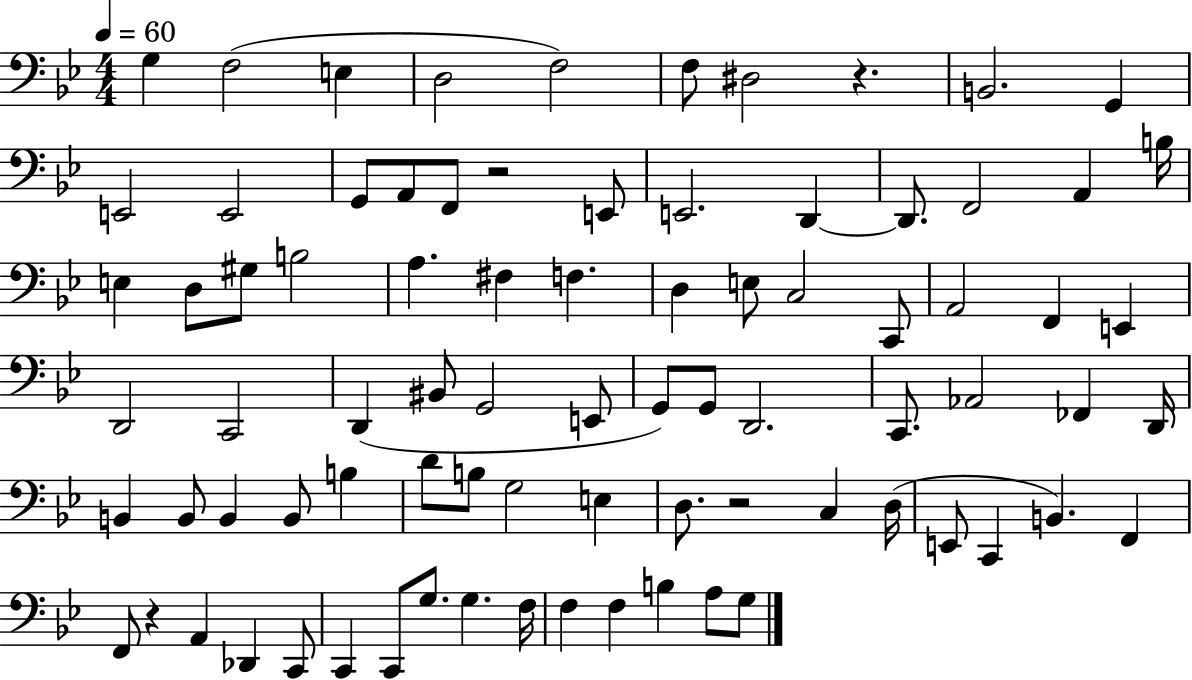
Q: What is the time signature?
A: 4/4